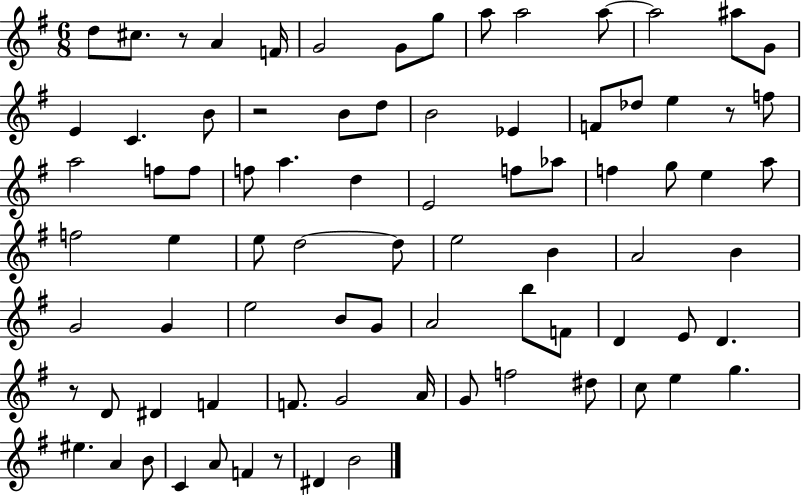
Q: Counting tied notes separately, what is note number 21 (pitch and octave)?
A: F4